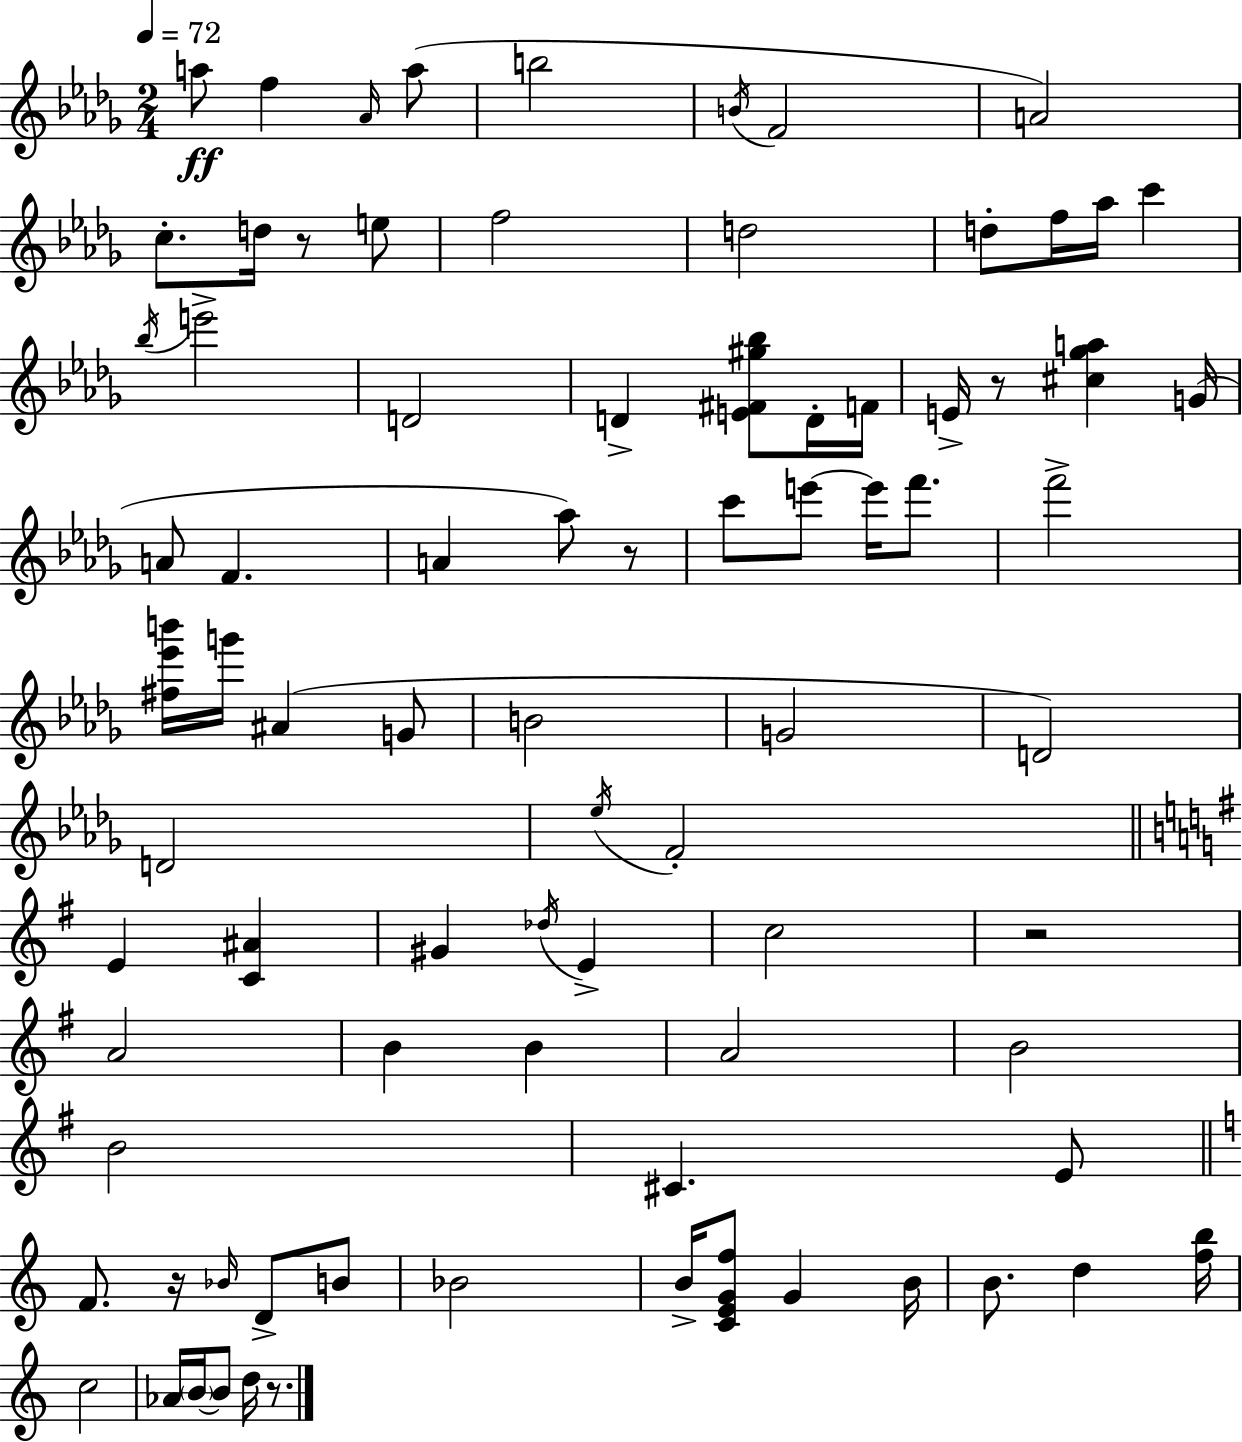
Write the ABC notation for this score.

X:1
T:
M:2/4
L:1/8
Q:1/4=72
K:Bbm
!ff!=a f2 {_A/2} (=a | =b4 | {/=B/2} F4 | =A4) |
.c3/2 =d/2 z =e | f4 | =d4 | .=d f/2 a/2 c'2 |
{/b/2} !accent!=e'4 | =D4 | !accent!=D2 [=E^F^gb] .=D/2 =F/2 | !accent!=E/2 z [^cg=a]2 (=G/2 |
=A F3 | =A2 _a) z | c' =e'- =e'/2 f'3/2 | !accent!f'4 |
[^fe'=b']/2 =g'/2 (^A2 =G | =B4 | =G4 | =D4) |
=D4 | {/e/2} .F4 ||
K:Em
E2 [C^A]2 | ^G2 {/_d/2} !accent!E2 | c4 | z4 |
A4 | B2 B2 | A4 | B4 |
B4 | ^C3 E ||
K:Am
F3/2 z/2 {_B/2} !accent!D =B | _B4 | !accent!B/2 [CEGf] G2 B/2 | B3/2 d2 [fb]/2 |
c4 | _A/2 B/2- B d/2 z3/2 |]